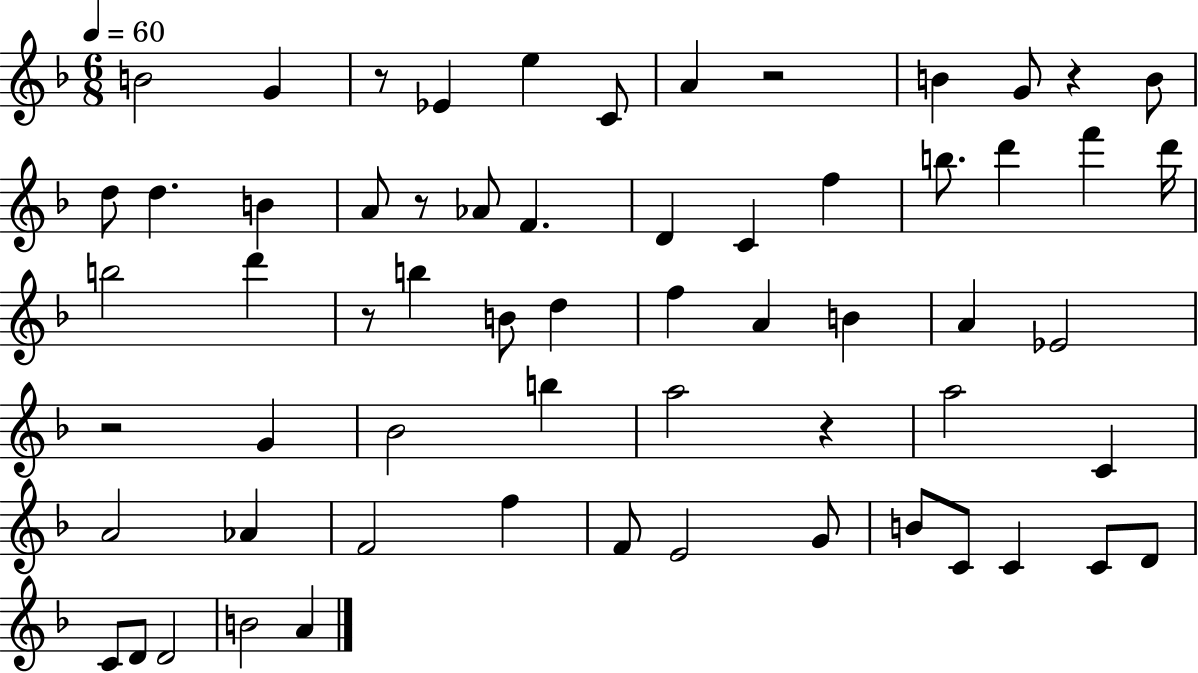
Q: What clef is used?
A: treble